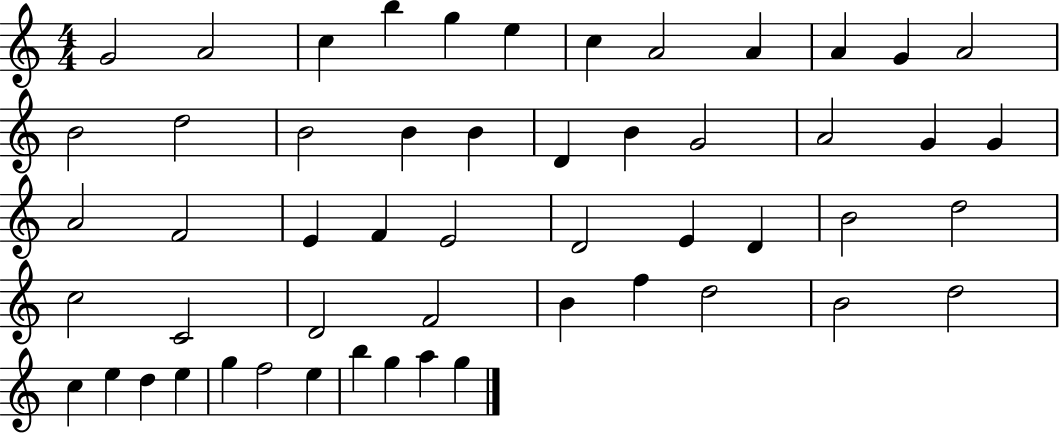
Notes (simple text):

G4/h A4/h C5/q B5/q G5/q E5/q C5/q A4/h A4/q A4/q G4/q A4/h B4/h D5/h B4/h B4/q B4/q D4/q B4/q G4/h A4/h G4/q G4/q A4/h F4/h E4/q F4/q E4/h D4/h E4/q D4/q B4/h D5/h C5/h C4/h D4/h F4/h B4/q F5/q D5/h B4/h D5/h C5/q E5/q D5/q E5/q G5/q F5/h E5/q B5/q G5/q A5/q G5/q